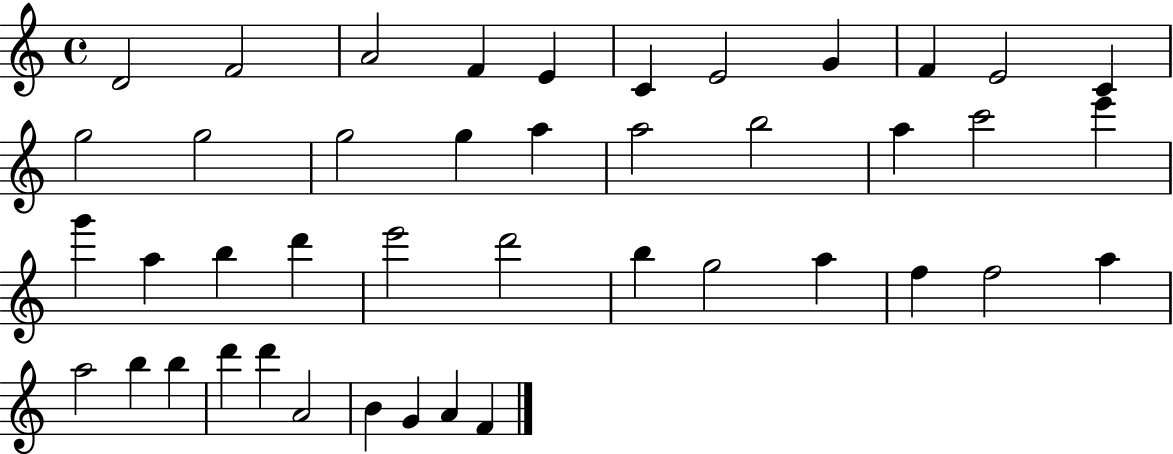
{
  \clef treble
  \time 4/4
  \defaultTimeSignature
  \key c \major
  d'2 f'2 | a'2 f'4 e'4 | c'4 e'2 g'4 | f'4 e'2 c'4 | \break g''2 g''2 | g''2 g''4 a''4 | a''2 b''2 | a''4 c'''2 e'''4 | \break g'''4 a''4 b''4 d'''4 | e'''2 d'''2 | b''4 g''2 a''4 | f''4 f''2 a''4 | \break a''2 b''4 b''4 | d'''4 d'''4 a'2 | b'4 g'4 a'4 f'4 | \bar "|."
}